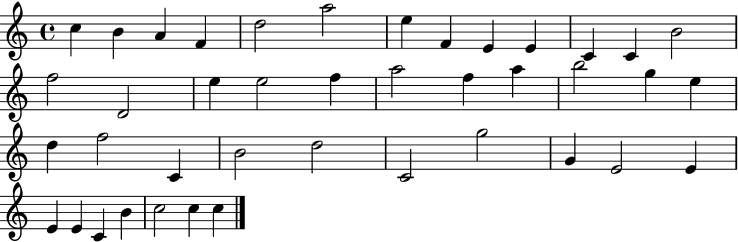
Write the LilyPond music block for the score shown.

{
  \clef treble
  \time 4/4
  \defaultTimeSignature
  \key c \major
  c''4 b'4 a'4 f'4 | d''2 a''2 | e''4 f'4 e'4 e'4 | c'4 c'4 b'2 | \break f''2 d'2 | e''4 e''2 f''4 | a''2 f''4 a''4 | b''2 g''4 e''4 | \break d''4 f''2 c'4 | b'2 d''2 | c'2 g''2 | g'4 e'2 e'4 | \break e'4 e'4 c'4 b'4 | c''2 c''4 c''4 | \bar "|."
}